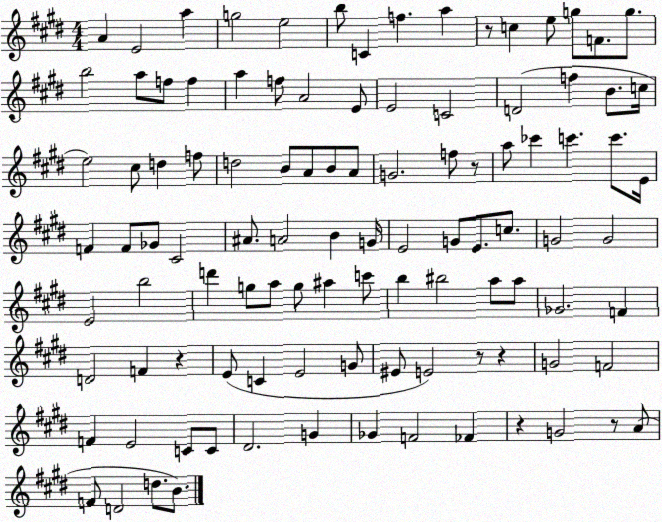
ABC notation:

X:1
T:
M:4/4
L:1/8
K:E
A2 E4 a2 | =g4 e4 | b =C2 =f3 a2 | z =c2 e =g =F3/2 =g3/2 |
b4 a =f =f2 | a2 =f A4 E | E4 =C4 | (=D4 =f2 B3/2 =c/2 |
e4) c =d2 =f | =d4 B A B A | =G6 =f z | a _c'2 =c'3 =c'3/2 E/2 |
=F2 =F _G C4 | ^A3/2 =A4 B2 =G/2 | E4 =G E3/2 =c3/2 | =G4 =G4 |
E4 b4 | =d'2 =g a =g ^a2 =c' | b2 ^b4 a a | _G6 =F2 |
=D4 =F2 z2 | (E =C2 E4 =G | ^E =E4) z z2 | =G4 =F4 |
=F2 E4 =C =C | D6 =G2 | _G2 =F4 _F2 | z2 =G4 z (A |
=F =D4 =d3/2 B3/2) |]